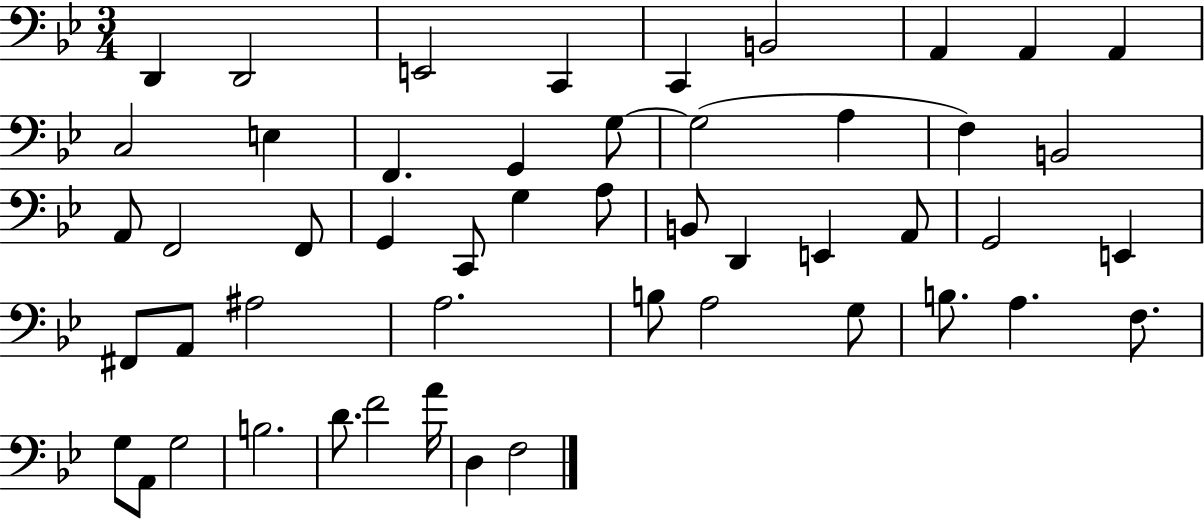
X:1
T:
M:3/4
L:1/8
K:Bb clef=bass
D,,2 D,,4 | =E,,4 C,,2 | C,,2 =B,,4 | A,,2 A,,2 A,,2 |
C,4 =E,2 | F,,3 G,,2 G,- | (G,4 A,2 | F,2) =B,,4 |
A,, F,,4 F,, | G,,2 C,, G,2 A, | =B,, D,,2 =E,,2 A,, | G,,4 =E,,2 |
^F,, A,, ^A,4 | A,6 | =B, A,4 G, | =B,3/2 A,3 F,3/2 |
G, A,, G,4 | =B,6 | D3/2 F4 A/2 | D,2 F,4 |]